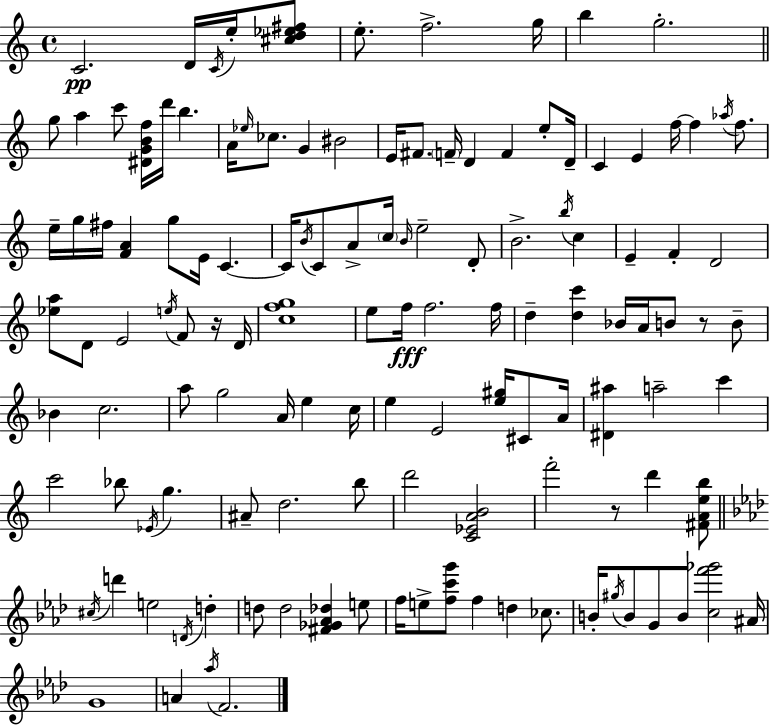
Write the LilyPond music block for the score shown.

{
  \clef treble
  \time 4/4
  \defaultTimeSignature
  \key c \major
  c'2.\pp d'16 \acciaccatura { c'16 } e''16-. <cis'' d'' ees'' fis''>8 | e''8.-. f''2.-> g''16 | b''4 g''2.-. | \bar "||" \break \key c \major g''8 a''4 c'''8 <dis' g' b' f''>16 d'''16 b''4. | a'16 \grace { ees''16 } ces''8. g'4 bis'2 | e'16 fis'8. \parenthesize f'16-- d'4 f'4 e''8-. d'16-- | c'4 e'4 f''16~ f''4 \acciaccatura { aes''16 } f''8. | \break e''16-- g''16 fis''16 <f' a'>4 g''8 e'16 c'4.~ | c'16 \acciaccatura { b'16 } c'8 a'8-> \parenthesize c''16 \grace { b'16 } e''2-- d'8-. | b'2.-> \acciaccatura { b''16 } c''4 | e'4-- f'4-. d'2 | \break <ees'' a''>8 d'8 e'2 \acciaccatura { e''16 } f'8 r16 d'16 | <c'' f'' g''>1 | e''8 f''16\fff f''2. f''16 | d''4-- <d'' c'''>4 bes'16 a'16 b'8 r8 b'8-- | \break bes'4 c''2. | a''8 g''2 a'16 e''4 c''16 | e''4 e'2 <e'' gis''>16 cis'8 a'16 | <dis' ais''>4 a''2-- c'''4 | \break c'''2 bes''8 \acciaccatura { ees'16 } g''4. | ais'8-- d''2. b''8 | d'''2 <c' ees' a' b'>2 | f'''2-. r8 d'''4 <fis' a' e'' b''>8 | \break \bar "||" \break \key f \minor \acciaccatura { cis''16 } d'''4 e''2 \acciaccatura { d'16 } d''4-. | d''8 d''2 <fis' ges' aes' des''>4 e''8 | f''16 e''8-> <f'' c''' g'''>8 f''4 d''4 ces''8. | b'16-. \acciaccatura { gis''16 } b'8 g'8 b'8 <c'' f''' ges'''>2 ais'16 | \break g'1 | a'4 \acciaccatura { aes''16 } f'2. | \bar "|."
}